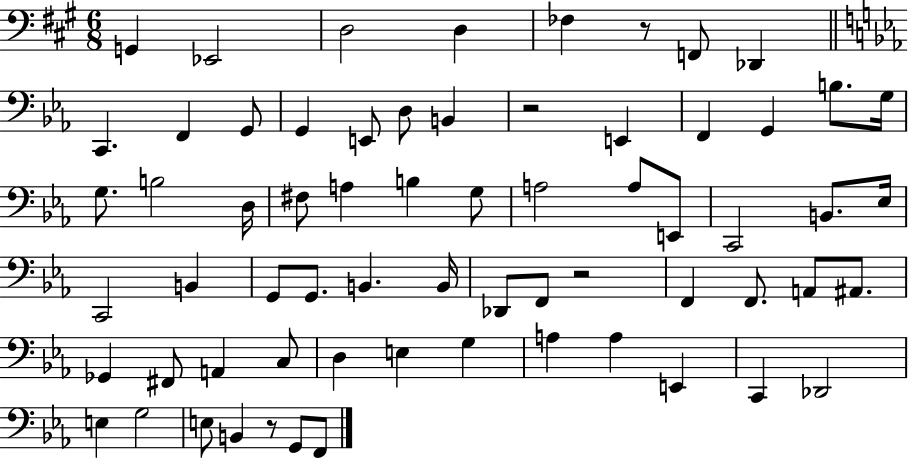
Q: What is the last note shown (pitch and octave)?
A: F2